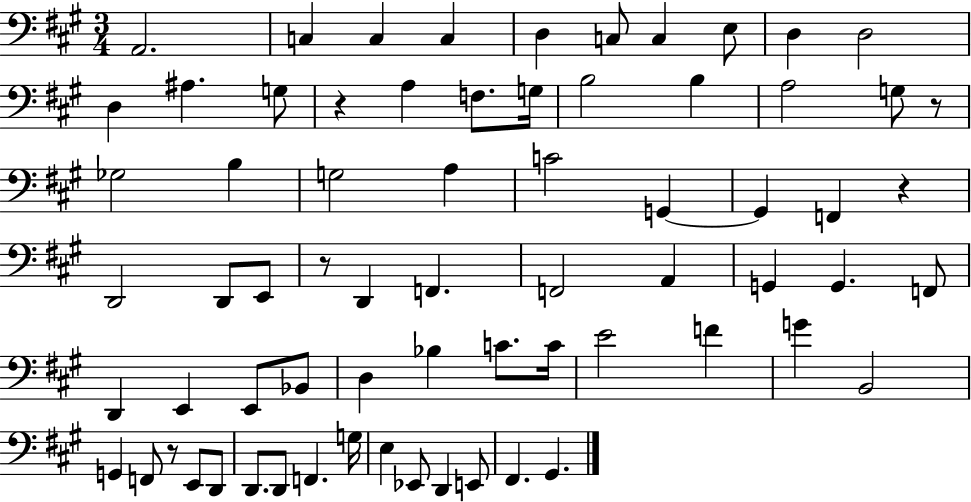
X:1
T:
M:3/4
L:1/8
K:A clef=bass
A,,6 | =C,2 =C,2 =C,2 | D,2 =C, =C,2 E, | D,2 D,4 |
D,2 ^A,3 =G, | z2 A,2 =F,3/2 =G,/2 | B,4 B,2 | A,4 =G, z |
_G,4 B,2 | =G,4 A,2 | =C4 =G,,2- | =G,,2 =F,,2 z2 |
D,,4 D,, E,, | z D,,2 =F,,3 | =F,,4 A,,2 | =G,,2 =G,,3 =F,, |
D,,2 E,,2 E,, _B,, | D,2 _B,2 =C3/2 =C/2 | E4 =F2 | =G2 B,,4 |
=G,,2 =F,, z E,, D,, | D,,3/2 D,, =F,,3 =G,/2 | E,2 _E,, D,,2 =E,, | F,,3 G,,3 |]